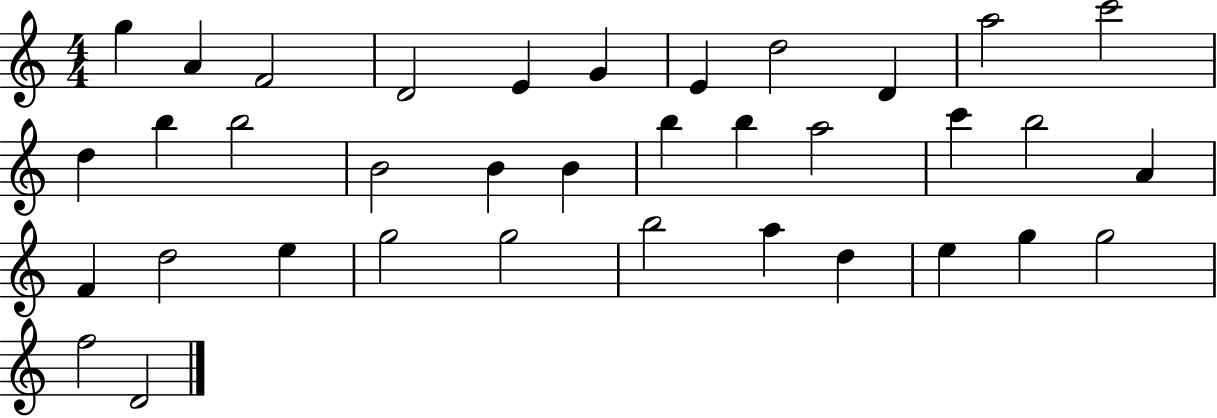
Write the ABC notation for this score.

X:1
T:
M:4/4
L:1/8
K:C
g2 A2 F4 | D4 E2 G2 | E2 d4 D2 | a4 c'4 |
d2 b2 b4 | B4 B2 B2 | b2 b2 a4 | c'2 b4 A2 |
F2 d4 e2 | g4 g4 | b4 a2 d2 | e2 g2 g4 |
f4 D4 |]